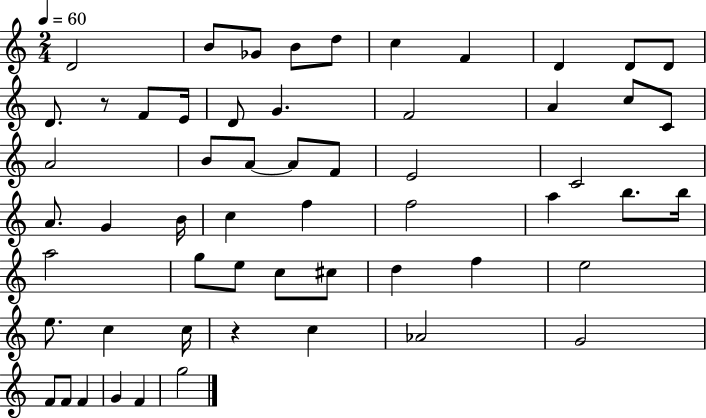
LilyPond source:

{
  \clef treble
  \numericTimeSignature
  \time 2/4
  \key c \major
  \tempo 4 = 60
  d'2 | b'8 ges'8 b'8 d''8 | c''4 f'4 | d'4 d'8 d'8 | \break d'8. r8 f'8 e'16 | d'8 g'4. | f'2 | a'4 c''8 c'8 | \break a'2 | b'8 a'8~ a'8 f'8 | e'2 | c'2 | \break a'8. g'4 b'16 | c''4 f''4 | f''2 | a''4 b''8. b''16 | \break a''2 | g''8 e''8 c''8 cis''8 | d''4 f''4 | e''2 | \break e''8. c''4 c''16 | r4 c''4 | aes'2 | g'2 | \break f'8 f'8 f'4 | g'4 f'4 | g''2 | \bar "|."
}